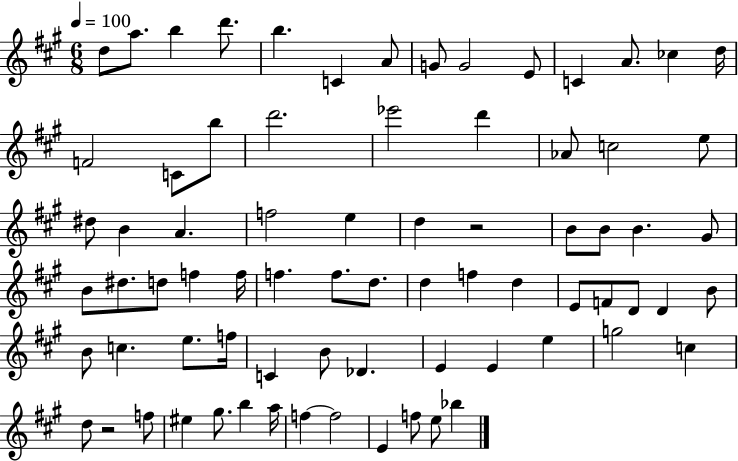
{
  \clef treble
  \numericTimeSignature
  \time 6/8
  \key a \major
  \tempo 4 = 100
  d''8 a''8. b''4 d'''8. | b''4. c'4 a'8 | g'8 g'2 e'8 | c'4 a'8. ces''4 d''16 | \break f'2 c'8 b''8 | d'''2. | ees'''2 d'''4 | aes'8 c''2 e''8 | \break dis''8 b'4 a'4. | f''2 e''4 | d''4 r2 | b'8 b'8 b'4. gis'8 | \break b'8 dis''8. d''8 f''4 f''16 | f''4. f''8. d''8. | d''4 f''4 d''4 | e'8 f'8 d'8 d'4 b'8 | \break b'8 c''4. e''8. f''16 | c'4 b'8 des'4. | e'4 e'4 e''4 | g''2 c''4 | \break d''8 r2 f''8 | eis''4 gis''8. b''4 a''16 | f''4~ f''2 | e'4 f''8 e''8 bes''4 | \break \bar "|."
}